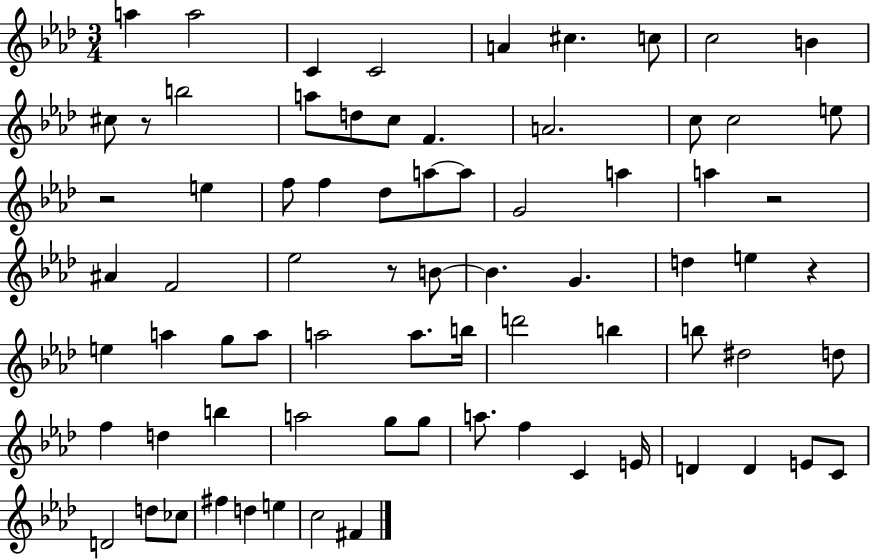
X:1
T:
M:3/4
L:1/8
K:Ab
=a2 =a4 | C2 C4 | =A2 ^c3 =c | c4 =B2 |
^c z =b4 | =a =d c F3 | =A6 | c c4 =e |
z4 =e2 | f f2 d =a- =a | G4 =a2 | =a2 z4 |
^A2 F4 | e4 z =B- | =B3 G3 | =d2 =e2 z2 |
=e2 =a2 g =a | =a4 =a3/2 =b/2 | =d'4 =b2 | =b ^d4 =d |
f2 =d2 =b2 | =a4 g g | =a3/2 f2 C2 =E/2 | =D2 =D2 =E C |
=D4 =d _c | ^f2 =d2 =e2 | c4 ^F2 |]